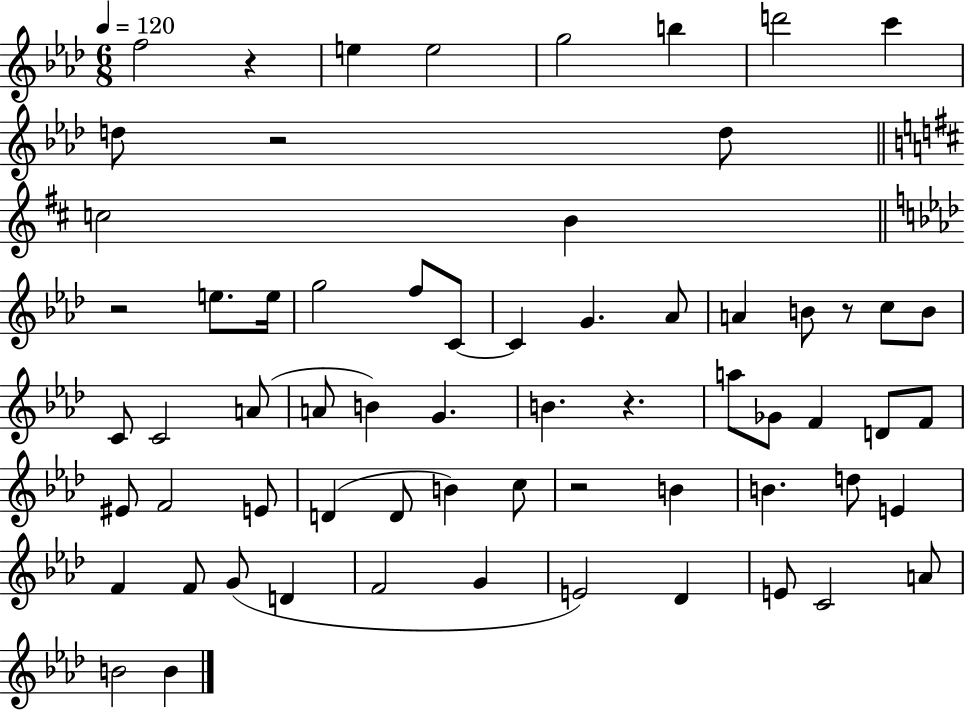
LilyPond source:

{
  \clef treble
  \numericTimeSignature
  \time 6/8
  \key aes \major
  \tempo 4 = 120
  f''2 r4 | e''4 e''2 | g''2 b''4 | d'''2 c'''4 | \break d''8 r2 d''8 | \bar "||" \break \key d \major c''2 b'4 | \bar "||" \break \key aes \major r2 e''8. e''16 | g''2 f''8 c'8~ | c'4 g'4. aes'8 | a'4 b'8 r8 c''8 b'8 | \break c'8 c'2 a'8( | a'8 b'4) g'4. | b'4. r4. | a''8 ges'8 f'4 d'8 f'8 | \break eis'8 f'2 e'8 | d'4( d'8 b'4) c''8 | r2 b'4 | b'4. d''8 e'4 | \break f'4 f'8 g'8( d'4 | f'2 g'4 | e'2) des'4 | e'8 c'2 a'8 | \break b'2 b'4 | \bar "|."
}